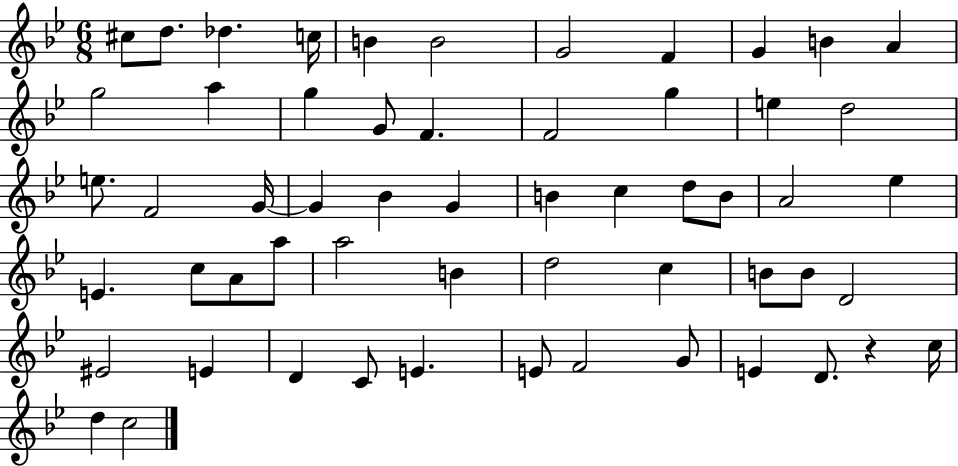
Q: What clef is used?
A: treble